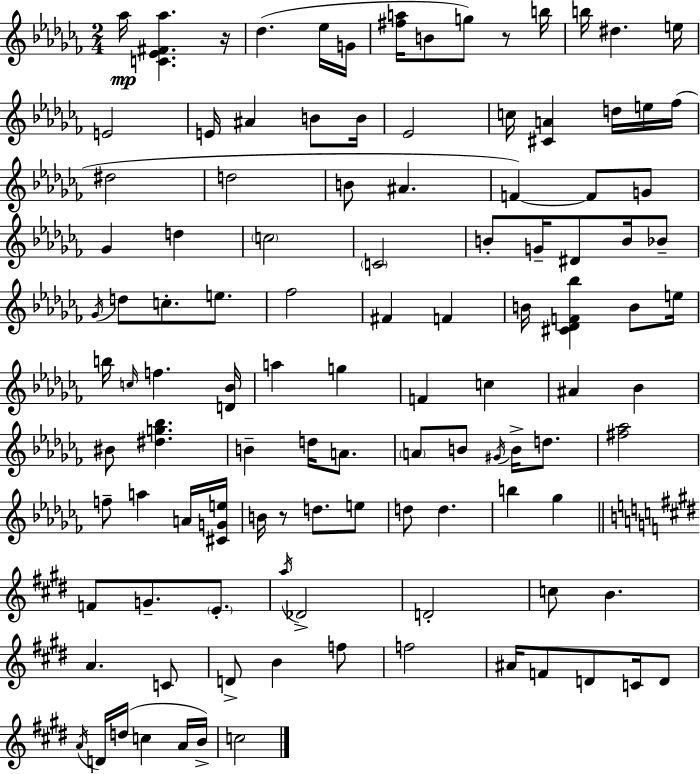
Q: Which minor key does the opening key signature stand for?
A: Ab minor